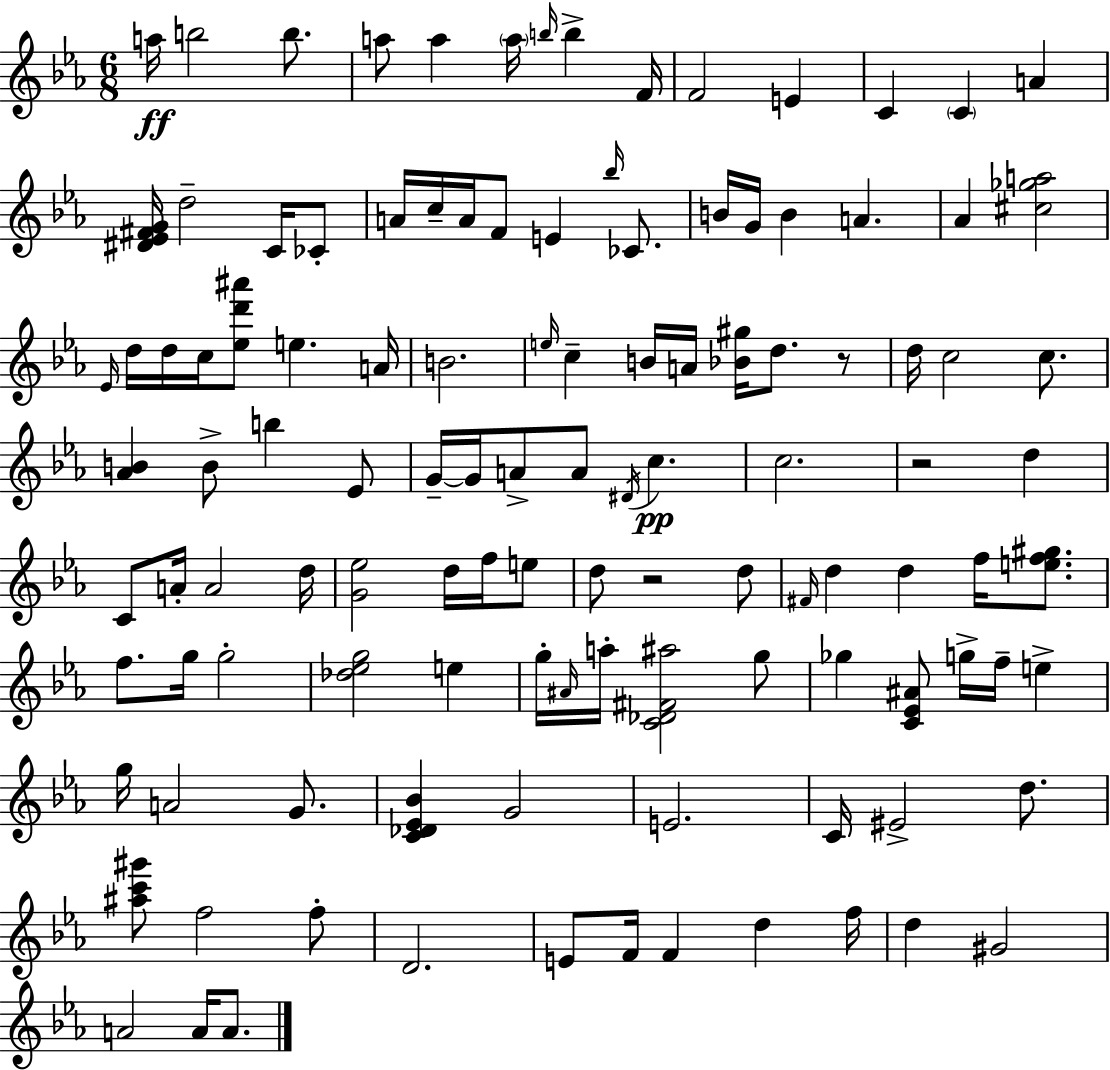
{
  \clef treble
  \numericTimeSignature
  \time 6/8
  \key ees \major
  a''16\ff b''2 b''8. | a''8 a''4 \parenthesize a''16 \grace { b''16 } b''4-> f'16 | f'2 e'4 | c'4 \parenthesize c'4 a'4 | \break <dis' ees' fis' g'>16 d''2-- c'16 ces'8-. | a'16 c''16-- a'16 f'8 e'4 \grace { bes''16 } ces'8. | b'16 g'16 b'4 a'4. | aes'4 <cis'' ges'' a''>2 | \break \grace { ees'16 } d''16 d''16 c''16 <ees'' d''' ais'''>8 e''4. a'16 | b'2. | \grace { e''16 } c''4-- b'16 a'16 <bes' gis''>16 d''8. r8 | d''16 c''2 c''8. | \break <aes' b'>4 b'8-> b''4 ees'8 | g'16--~ g'16 a'8-> a'8 \acciaccatura { dis'16 } c''4.\pp | c''2. | r2 d''4 | \break c'8 a'16-. a'2 d''16 | <g' ees''>2 d''16 f''16 e''8 | d''8 r2 d''8 | \grace { fis'16 } d''4 d''4 f''16 <e'' f'' gis''>8. | \break f''8. g''16 g''2-. | <des'' ees'' g''>2 e''4 | g''16-. \grace { ais'16 } a''16-. <c' des' fis' ais''>2 g''8 | ges''4 <c' ees' ais'>8 g''16-> f''16-- e''4-> | \break g''16 a'2 g'8. | <c' des' ees' bes'>4 g'2 | e'2. | c'16 eis'2-> d''8. | \break <ais'' c''' gis'''>8 f''2 f''8-. | d'2. | e'8 f'16 f'4 d''4 f''16 | d''4 gis'2 | \break a'2 a'16 a'8. | \bar "|."
}